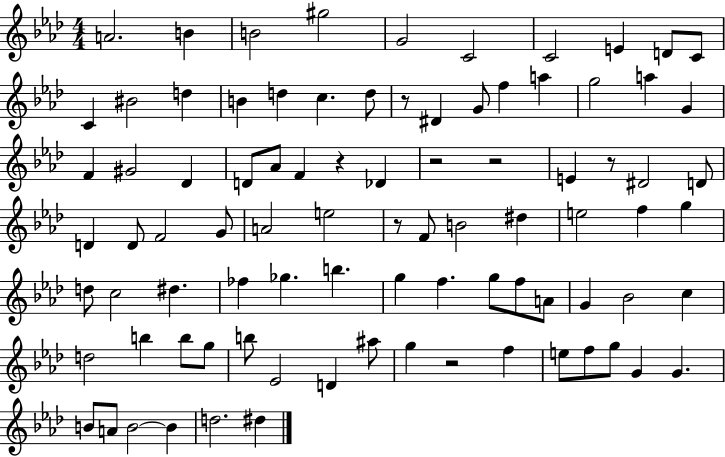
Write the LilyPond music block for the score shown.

{
  \clef treble
  \numericTimeSignature
  \time 4/4
  \key aes \major
  a'2. b'4 | b'2 gis''2 | g'2 c'2 | c'2 e'4 d'8 c'8 | \break c'4 bis'2 d''4 | b'4 d''4 c''4. d''8 | r8 dis'4 g'8 f''4 a''4 | g''2 a''4 g'4 | \break f'4 gis'2 des'4 | d'8 aes'8 f'4 r4 des'4 | r2 r2 | e'4 r8 dis'2 d'8 | \break d'4 d'8 f'2 g'8 | a'2 e''2 | r8 f'8 b'2 dis''4 | e''2 f''4 g''4 | \break d''8 c''2 dis''4. | fes''4 ges''4. b''4. | g''4 f''4. g''8 f''8 a'8 | g'4 bes'2 c''4 | \break d''2 b''4 b''8 g''8 | b''8 ees'2 d'4 ais''8 | g''4 r2 f''4 | e''8 f''8 g''8 g'4 g'4. | \break b'8 a'8 b'2~ b'4 | d''2. dis''4 | \bar "|."
}